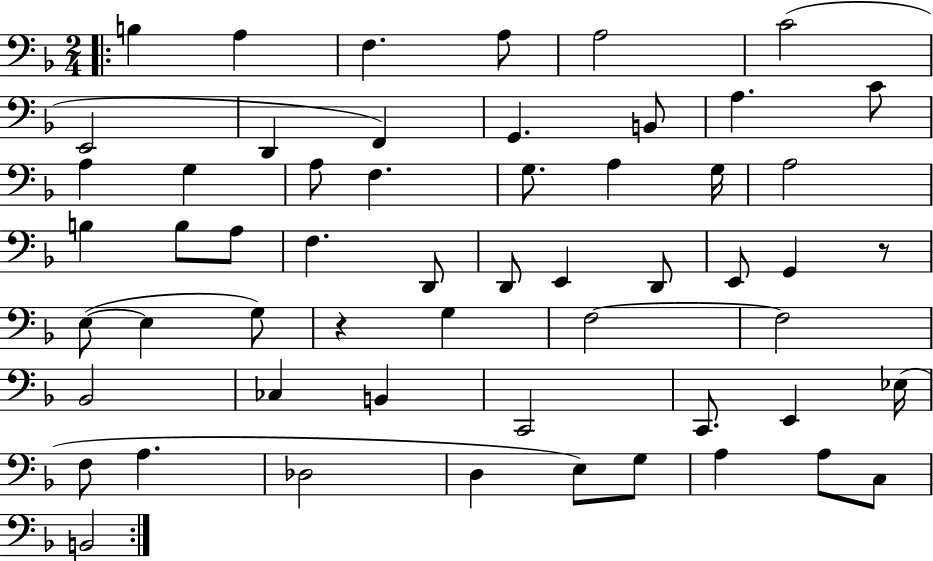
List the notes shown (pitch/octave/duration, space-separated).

B3/q A3/q F3/q. A3/e A3/h C4/h E2/h D2/q F2/q G2/q. B2/e A3/q. C4/e A3/q G3/q A3/e F3/q. G3/e. A3/q G3/s A3/h B3/q B3/e A3/e F3/q. D2/e D2/e E2/q D2/e E2/e G2/q R/e E3/e E3/q G3/e R/q G3/q F3/h F3/h Bb2/h Cb3/q B2/q C2/h C2/e. E2/q Eb3/s F3/e A3/q. Db3/h D3/q E3/e G3/e A3/q A3/e C3/e B2/h